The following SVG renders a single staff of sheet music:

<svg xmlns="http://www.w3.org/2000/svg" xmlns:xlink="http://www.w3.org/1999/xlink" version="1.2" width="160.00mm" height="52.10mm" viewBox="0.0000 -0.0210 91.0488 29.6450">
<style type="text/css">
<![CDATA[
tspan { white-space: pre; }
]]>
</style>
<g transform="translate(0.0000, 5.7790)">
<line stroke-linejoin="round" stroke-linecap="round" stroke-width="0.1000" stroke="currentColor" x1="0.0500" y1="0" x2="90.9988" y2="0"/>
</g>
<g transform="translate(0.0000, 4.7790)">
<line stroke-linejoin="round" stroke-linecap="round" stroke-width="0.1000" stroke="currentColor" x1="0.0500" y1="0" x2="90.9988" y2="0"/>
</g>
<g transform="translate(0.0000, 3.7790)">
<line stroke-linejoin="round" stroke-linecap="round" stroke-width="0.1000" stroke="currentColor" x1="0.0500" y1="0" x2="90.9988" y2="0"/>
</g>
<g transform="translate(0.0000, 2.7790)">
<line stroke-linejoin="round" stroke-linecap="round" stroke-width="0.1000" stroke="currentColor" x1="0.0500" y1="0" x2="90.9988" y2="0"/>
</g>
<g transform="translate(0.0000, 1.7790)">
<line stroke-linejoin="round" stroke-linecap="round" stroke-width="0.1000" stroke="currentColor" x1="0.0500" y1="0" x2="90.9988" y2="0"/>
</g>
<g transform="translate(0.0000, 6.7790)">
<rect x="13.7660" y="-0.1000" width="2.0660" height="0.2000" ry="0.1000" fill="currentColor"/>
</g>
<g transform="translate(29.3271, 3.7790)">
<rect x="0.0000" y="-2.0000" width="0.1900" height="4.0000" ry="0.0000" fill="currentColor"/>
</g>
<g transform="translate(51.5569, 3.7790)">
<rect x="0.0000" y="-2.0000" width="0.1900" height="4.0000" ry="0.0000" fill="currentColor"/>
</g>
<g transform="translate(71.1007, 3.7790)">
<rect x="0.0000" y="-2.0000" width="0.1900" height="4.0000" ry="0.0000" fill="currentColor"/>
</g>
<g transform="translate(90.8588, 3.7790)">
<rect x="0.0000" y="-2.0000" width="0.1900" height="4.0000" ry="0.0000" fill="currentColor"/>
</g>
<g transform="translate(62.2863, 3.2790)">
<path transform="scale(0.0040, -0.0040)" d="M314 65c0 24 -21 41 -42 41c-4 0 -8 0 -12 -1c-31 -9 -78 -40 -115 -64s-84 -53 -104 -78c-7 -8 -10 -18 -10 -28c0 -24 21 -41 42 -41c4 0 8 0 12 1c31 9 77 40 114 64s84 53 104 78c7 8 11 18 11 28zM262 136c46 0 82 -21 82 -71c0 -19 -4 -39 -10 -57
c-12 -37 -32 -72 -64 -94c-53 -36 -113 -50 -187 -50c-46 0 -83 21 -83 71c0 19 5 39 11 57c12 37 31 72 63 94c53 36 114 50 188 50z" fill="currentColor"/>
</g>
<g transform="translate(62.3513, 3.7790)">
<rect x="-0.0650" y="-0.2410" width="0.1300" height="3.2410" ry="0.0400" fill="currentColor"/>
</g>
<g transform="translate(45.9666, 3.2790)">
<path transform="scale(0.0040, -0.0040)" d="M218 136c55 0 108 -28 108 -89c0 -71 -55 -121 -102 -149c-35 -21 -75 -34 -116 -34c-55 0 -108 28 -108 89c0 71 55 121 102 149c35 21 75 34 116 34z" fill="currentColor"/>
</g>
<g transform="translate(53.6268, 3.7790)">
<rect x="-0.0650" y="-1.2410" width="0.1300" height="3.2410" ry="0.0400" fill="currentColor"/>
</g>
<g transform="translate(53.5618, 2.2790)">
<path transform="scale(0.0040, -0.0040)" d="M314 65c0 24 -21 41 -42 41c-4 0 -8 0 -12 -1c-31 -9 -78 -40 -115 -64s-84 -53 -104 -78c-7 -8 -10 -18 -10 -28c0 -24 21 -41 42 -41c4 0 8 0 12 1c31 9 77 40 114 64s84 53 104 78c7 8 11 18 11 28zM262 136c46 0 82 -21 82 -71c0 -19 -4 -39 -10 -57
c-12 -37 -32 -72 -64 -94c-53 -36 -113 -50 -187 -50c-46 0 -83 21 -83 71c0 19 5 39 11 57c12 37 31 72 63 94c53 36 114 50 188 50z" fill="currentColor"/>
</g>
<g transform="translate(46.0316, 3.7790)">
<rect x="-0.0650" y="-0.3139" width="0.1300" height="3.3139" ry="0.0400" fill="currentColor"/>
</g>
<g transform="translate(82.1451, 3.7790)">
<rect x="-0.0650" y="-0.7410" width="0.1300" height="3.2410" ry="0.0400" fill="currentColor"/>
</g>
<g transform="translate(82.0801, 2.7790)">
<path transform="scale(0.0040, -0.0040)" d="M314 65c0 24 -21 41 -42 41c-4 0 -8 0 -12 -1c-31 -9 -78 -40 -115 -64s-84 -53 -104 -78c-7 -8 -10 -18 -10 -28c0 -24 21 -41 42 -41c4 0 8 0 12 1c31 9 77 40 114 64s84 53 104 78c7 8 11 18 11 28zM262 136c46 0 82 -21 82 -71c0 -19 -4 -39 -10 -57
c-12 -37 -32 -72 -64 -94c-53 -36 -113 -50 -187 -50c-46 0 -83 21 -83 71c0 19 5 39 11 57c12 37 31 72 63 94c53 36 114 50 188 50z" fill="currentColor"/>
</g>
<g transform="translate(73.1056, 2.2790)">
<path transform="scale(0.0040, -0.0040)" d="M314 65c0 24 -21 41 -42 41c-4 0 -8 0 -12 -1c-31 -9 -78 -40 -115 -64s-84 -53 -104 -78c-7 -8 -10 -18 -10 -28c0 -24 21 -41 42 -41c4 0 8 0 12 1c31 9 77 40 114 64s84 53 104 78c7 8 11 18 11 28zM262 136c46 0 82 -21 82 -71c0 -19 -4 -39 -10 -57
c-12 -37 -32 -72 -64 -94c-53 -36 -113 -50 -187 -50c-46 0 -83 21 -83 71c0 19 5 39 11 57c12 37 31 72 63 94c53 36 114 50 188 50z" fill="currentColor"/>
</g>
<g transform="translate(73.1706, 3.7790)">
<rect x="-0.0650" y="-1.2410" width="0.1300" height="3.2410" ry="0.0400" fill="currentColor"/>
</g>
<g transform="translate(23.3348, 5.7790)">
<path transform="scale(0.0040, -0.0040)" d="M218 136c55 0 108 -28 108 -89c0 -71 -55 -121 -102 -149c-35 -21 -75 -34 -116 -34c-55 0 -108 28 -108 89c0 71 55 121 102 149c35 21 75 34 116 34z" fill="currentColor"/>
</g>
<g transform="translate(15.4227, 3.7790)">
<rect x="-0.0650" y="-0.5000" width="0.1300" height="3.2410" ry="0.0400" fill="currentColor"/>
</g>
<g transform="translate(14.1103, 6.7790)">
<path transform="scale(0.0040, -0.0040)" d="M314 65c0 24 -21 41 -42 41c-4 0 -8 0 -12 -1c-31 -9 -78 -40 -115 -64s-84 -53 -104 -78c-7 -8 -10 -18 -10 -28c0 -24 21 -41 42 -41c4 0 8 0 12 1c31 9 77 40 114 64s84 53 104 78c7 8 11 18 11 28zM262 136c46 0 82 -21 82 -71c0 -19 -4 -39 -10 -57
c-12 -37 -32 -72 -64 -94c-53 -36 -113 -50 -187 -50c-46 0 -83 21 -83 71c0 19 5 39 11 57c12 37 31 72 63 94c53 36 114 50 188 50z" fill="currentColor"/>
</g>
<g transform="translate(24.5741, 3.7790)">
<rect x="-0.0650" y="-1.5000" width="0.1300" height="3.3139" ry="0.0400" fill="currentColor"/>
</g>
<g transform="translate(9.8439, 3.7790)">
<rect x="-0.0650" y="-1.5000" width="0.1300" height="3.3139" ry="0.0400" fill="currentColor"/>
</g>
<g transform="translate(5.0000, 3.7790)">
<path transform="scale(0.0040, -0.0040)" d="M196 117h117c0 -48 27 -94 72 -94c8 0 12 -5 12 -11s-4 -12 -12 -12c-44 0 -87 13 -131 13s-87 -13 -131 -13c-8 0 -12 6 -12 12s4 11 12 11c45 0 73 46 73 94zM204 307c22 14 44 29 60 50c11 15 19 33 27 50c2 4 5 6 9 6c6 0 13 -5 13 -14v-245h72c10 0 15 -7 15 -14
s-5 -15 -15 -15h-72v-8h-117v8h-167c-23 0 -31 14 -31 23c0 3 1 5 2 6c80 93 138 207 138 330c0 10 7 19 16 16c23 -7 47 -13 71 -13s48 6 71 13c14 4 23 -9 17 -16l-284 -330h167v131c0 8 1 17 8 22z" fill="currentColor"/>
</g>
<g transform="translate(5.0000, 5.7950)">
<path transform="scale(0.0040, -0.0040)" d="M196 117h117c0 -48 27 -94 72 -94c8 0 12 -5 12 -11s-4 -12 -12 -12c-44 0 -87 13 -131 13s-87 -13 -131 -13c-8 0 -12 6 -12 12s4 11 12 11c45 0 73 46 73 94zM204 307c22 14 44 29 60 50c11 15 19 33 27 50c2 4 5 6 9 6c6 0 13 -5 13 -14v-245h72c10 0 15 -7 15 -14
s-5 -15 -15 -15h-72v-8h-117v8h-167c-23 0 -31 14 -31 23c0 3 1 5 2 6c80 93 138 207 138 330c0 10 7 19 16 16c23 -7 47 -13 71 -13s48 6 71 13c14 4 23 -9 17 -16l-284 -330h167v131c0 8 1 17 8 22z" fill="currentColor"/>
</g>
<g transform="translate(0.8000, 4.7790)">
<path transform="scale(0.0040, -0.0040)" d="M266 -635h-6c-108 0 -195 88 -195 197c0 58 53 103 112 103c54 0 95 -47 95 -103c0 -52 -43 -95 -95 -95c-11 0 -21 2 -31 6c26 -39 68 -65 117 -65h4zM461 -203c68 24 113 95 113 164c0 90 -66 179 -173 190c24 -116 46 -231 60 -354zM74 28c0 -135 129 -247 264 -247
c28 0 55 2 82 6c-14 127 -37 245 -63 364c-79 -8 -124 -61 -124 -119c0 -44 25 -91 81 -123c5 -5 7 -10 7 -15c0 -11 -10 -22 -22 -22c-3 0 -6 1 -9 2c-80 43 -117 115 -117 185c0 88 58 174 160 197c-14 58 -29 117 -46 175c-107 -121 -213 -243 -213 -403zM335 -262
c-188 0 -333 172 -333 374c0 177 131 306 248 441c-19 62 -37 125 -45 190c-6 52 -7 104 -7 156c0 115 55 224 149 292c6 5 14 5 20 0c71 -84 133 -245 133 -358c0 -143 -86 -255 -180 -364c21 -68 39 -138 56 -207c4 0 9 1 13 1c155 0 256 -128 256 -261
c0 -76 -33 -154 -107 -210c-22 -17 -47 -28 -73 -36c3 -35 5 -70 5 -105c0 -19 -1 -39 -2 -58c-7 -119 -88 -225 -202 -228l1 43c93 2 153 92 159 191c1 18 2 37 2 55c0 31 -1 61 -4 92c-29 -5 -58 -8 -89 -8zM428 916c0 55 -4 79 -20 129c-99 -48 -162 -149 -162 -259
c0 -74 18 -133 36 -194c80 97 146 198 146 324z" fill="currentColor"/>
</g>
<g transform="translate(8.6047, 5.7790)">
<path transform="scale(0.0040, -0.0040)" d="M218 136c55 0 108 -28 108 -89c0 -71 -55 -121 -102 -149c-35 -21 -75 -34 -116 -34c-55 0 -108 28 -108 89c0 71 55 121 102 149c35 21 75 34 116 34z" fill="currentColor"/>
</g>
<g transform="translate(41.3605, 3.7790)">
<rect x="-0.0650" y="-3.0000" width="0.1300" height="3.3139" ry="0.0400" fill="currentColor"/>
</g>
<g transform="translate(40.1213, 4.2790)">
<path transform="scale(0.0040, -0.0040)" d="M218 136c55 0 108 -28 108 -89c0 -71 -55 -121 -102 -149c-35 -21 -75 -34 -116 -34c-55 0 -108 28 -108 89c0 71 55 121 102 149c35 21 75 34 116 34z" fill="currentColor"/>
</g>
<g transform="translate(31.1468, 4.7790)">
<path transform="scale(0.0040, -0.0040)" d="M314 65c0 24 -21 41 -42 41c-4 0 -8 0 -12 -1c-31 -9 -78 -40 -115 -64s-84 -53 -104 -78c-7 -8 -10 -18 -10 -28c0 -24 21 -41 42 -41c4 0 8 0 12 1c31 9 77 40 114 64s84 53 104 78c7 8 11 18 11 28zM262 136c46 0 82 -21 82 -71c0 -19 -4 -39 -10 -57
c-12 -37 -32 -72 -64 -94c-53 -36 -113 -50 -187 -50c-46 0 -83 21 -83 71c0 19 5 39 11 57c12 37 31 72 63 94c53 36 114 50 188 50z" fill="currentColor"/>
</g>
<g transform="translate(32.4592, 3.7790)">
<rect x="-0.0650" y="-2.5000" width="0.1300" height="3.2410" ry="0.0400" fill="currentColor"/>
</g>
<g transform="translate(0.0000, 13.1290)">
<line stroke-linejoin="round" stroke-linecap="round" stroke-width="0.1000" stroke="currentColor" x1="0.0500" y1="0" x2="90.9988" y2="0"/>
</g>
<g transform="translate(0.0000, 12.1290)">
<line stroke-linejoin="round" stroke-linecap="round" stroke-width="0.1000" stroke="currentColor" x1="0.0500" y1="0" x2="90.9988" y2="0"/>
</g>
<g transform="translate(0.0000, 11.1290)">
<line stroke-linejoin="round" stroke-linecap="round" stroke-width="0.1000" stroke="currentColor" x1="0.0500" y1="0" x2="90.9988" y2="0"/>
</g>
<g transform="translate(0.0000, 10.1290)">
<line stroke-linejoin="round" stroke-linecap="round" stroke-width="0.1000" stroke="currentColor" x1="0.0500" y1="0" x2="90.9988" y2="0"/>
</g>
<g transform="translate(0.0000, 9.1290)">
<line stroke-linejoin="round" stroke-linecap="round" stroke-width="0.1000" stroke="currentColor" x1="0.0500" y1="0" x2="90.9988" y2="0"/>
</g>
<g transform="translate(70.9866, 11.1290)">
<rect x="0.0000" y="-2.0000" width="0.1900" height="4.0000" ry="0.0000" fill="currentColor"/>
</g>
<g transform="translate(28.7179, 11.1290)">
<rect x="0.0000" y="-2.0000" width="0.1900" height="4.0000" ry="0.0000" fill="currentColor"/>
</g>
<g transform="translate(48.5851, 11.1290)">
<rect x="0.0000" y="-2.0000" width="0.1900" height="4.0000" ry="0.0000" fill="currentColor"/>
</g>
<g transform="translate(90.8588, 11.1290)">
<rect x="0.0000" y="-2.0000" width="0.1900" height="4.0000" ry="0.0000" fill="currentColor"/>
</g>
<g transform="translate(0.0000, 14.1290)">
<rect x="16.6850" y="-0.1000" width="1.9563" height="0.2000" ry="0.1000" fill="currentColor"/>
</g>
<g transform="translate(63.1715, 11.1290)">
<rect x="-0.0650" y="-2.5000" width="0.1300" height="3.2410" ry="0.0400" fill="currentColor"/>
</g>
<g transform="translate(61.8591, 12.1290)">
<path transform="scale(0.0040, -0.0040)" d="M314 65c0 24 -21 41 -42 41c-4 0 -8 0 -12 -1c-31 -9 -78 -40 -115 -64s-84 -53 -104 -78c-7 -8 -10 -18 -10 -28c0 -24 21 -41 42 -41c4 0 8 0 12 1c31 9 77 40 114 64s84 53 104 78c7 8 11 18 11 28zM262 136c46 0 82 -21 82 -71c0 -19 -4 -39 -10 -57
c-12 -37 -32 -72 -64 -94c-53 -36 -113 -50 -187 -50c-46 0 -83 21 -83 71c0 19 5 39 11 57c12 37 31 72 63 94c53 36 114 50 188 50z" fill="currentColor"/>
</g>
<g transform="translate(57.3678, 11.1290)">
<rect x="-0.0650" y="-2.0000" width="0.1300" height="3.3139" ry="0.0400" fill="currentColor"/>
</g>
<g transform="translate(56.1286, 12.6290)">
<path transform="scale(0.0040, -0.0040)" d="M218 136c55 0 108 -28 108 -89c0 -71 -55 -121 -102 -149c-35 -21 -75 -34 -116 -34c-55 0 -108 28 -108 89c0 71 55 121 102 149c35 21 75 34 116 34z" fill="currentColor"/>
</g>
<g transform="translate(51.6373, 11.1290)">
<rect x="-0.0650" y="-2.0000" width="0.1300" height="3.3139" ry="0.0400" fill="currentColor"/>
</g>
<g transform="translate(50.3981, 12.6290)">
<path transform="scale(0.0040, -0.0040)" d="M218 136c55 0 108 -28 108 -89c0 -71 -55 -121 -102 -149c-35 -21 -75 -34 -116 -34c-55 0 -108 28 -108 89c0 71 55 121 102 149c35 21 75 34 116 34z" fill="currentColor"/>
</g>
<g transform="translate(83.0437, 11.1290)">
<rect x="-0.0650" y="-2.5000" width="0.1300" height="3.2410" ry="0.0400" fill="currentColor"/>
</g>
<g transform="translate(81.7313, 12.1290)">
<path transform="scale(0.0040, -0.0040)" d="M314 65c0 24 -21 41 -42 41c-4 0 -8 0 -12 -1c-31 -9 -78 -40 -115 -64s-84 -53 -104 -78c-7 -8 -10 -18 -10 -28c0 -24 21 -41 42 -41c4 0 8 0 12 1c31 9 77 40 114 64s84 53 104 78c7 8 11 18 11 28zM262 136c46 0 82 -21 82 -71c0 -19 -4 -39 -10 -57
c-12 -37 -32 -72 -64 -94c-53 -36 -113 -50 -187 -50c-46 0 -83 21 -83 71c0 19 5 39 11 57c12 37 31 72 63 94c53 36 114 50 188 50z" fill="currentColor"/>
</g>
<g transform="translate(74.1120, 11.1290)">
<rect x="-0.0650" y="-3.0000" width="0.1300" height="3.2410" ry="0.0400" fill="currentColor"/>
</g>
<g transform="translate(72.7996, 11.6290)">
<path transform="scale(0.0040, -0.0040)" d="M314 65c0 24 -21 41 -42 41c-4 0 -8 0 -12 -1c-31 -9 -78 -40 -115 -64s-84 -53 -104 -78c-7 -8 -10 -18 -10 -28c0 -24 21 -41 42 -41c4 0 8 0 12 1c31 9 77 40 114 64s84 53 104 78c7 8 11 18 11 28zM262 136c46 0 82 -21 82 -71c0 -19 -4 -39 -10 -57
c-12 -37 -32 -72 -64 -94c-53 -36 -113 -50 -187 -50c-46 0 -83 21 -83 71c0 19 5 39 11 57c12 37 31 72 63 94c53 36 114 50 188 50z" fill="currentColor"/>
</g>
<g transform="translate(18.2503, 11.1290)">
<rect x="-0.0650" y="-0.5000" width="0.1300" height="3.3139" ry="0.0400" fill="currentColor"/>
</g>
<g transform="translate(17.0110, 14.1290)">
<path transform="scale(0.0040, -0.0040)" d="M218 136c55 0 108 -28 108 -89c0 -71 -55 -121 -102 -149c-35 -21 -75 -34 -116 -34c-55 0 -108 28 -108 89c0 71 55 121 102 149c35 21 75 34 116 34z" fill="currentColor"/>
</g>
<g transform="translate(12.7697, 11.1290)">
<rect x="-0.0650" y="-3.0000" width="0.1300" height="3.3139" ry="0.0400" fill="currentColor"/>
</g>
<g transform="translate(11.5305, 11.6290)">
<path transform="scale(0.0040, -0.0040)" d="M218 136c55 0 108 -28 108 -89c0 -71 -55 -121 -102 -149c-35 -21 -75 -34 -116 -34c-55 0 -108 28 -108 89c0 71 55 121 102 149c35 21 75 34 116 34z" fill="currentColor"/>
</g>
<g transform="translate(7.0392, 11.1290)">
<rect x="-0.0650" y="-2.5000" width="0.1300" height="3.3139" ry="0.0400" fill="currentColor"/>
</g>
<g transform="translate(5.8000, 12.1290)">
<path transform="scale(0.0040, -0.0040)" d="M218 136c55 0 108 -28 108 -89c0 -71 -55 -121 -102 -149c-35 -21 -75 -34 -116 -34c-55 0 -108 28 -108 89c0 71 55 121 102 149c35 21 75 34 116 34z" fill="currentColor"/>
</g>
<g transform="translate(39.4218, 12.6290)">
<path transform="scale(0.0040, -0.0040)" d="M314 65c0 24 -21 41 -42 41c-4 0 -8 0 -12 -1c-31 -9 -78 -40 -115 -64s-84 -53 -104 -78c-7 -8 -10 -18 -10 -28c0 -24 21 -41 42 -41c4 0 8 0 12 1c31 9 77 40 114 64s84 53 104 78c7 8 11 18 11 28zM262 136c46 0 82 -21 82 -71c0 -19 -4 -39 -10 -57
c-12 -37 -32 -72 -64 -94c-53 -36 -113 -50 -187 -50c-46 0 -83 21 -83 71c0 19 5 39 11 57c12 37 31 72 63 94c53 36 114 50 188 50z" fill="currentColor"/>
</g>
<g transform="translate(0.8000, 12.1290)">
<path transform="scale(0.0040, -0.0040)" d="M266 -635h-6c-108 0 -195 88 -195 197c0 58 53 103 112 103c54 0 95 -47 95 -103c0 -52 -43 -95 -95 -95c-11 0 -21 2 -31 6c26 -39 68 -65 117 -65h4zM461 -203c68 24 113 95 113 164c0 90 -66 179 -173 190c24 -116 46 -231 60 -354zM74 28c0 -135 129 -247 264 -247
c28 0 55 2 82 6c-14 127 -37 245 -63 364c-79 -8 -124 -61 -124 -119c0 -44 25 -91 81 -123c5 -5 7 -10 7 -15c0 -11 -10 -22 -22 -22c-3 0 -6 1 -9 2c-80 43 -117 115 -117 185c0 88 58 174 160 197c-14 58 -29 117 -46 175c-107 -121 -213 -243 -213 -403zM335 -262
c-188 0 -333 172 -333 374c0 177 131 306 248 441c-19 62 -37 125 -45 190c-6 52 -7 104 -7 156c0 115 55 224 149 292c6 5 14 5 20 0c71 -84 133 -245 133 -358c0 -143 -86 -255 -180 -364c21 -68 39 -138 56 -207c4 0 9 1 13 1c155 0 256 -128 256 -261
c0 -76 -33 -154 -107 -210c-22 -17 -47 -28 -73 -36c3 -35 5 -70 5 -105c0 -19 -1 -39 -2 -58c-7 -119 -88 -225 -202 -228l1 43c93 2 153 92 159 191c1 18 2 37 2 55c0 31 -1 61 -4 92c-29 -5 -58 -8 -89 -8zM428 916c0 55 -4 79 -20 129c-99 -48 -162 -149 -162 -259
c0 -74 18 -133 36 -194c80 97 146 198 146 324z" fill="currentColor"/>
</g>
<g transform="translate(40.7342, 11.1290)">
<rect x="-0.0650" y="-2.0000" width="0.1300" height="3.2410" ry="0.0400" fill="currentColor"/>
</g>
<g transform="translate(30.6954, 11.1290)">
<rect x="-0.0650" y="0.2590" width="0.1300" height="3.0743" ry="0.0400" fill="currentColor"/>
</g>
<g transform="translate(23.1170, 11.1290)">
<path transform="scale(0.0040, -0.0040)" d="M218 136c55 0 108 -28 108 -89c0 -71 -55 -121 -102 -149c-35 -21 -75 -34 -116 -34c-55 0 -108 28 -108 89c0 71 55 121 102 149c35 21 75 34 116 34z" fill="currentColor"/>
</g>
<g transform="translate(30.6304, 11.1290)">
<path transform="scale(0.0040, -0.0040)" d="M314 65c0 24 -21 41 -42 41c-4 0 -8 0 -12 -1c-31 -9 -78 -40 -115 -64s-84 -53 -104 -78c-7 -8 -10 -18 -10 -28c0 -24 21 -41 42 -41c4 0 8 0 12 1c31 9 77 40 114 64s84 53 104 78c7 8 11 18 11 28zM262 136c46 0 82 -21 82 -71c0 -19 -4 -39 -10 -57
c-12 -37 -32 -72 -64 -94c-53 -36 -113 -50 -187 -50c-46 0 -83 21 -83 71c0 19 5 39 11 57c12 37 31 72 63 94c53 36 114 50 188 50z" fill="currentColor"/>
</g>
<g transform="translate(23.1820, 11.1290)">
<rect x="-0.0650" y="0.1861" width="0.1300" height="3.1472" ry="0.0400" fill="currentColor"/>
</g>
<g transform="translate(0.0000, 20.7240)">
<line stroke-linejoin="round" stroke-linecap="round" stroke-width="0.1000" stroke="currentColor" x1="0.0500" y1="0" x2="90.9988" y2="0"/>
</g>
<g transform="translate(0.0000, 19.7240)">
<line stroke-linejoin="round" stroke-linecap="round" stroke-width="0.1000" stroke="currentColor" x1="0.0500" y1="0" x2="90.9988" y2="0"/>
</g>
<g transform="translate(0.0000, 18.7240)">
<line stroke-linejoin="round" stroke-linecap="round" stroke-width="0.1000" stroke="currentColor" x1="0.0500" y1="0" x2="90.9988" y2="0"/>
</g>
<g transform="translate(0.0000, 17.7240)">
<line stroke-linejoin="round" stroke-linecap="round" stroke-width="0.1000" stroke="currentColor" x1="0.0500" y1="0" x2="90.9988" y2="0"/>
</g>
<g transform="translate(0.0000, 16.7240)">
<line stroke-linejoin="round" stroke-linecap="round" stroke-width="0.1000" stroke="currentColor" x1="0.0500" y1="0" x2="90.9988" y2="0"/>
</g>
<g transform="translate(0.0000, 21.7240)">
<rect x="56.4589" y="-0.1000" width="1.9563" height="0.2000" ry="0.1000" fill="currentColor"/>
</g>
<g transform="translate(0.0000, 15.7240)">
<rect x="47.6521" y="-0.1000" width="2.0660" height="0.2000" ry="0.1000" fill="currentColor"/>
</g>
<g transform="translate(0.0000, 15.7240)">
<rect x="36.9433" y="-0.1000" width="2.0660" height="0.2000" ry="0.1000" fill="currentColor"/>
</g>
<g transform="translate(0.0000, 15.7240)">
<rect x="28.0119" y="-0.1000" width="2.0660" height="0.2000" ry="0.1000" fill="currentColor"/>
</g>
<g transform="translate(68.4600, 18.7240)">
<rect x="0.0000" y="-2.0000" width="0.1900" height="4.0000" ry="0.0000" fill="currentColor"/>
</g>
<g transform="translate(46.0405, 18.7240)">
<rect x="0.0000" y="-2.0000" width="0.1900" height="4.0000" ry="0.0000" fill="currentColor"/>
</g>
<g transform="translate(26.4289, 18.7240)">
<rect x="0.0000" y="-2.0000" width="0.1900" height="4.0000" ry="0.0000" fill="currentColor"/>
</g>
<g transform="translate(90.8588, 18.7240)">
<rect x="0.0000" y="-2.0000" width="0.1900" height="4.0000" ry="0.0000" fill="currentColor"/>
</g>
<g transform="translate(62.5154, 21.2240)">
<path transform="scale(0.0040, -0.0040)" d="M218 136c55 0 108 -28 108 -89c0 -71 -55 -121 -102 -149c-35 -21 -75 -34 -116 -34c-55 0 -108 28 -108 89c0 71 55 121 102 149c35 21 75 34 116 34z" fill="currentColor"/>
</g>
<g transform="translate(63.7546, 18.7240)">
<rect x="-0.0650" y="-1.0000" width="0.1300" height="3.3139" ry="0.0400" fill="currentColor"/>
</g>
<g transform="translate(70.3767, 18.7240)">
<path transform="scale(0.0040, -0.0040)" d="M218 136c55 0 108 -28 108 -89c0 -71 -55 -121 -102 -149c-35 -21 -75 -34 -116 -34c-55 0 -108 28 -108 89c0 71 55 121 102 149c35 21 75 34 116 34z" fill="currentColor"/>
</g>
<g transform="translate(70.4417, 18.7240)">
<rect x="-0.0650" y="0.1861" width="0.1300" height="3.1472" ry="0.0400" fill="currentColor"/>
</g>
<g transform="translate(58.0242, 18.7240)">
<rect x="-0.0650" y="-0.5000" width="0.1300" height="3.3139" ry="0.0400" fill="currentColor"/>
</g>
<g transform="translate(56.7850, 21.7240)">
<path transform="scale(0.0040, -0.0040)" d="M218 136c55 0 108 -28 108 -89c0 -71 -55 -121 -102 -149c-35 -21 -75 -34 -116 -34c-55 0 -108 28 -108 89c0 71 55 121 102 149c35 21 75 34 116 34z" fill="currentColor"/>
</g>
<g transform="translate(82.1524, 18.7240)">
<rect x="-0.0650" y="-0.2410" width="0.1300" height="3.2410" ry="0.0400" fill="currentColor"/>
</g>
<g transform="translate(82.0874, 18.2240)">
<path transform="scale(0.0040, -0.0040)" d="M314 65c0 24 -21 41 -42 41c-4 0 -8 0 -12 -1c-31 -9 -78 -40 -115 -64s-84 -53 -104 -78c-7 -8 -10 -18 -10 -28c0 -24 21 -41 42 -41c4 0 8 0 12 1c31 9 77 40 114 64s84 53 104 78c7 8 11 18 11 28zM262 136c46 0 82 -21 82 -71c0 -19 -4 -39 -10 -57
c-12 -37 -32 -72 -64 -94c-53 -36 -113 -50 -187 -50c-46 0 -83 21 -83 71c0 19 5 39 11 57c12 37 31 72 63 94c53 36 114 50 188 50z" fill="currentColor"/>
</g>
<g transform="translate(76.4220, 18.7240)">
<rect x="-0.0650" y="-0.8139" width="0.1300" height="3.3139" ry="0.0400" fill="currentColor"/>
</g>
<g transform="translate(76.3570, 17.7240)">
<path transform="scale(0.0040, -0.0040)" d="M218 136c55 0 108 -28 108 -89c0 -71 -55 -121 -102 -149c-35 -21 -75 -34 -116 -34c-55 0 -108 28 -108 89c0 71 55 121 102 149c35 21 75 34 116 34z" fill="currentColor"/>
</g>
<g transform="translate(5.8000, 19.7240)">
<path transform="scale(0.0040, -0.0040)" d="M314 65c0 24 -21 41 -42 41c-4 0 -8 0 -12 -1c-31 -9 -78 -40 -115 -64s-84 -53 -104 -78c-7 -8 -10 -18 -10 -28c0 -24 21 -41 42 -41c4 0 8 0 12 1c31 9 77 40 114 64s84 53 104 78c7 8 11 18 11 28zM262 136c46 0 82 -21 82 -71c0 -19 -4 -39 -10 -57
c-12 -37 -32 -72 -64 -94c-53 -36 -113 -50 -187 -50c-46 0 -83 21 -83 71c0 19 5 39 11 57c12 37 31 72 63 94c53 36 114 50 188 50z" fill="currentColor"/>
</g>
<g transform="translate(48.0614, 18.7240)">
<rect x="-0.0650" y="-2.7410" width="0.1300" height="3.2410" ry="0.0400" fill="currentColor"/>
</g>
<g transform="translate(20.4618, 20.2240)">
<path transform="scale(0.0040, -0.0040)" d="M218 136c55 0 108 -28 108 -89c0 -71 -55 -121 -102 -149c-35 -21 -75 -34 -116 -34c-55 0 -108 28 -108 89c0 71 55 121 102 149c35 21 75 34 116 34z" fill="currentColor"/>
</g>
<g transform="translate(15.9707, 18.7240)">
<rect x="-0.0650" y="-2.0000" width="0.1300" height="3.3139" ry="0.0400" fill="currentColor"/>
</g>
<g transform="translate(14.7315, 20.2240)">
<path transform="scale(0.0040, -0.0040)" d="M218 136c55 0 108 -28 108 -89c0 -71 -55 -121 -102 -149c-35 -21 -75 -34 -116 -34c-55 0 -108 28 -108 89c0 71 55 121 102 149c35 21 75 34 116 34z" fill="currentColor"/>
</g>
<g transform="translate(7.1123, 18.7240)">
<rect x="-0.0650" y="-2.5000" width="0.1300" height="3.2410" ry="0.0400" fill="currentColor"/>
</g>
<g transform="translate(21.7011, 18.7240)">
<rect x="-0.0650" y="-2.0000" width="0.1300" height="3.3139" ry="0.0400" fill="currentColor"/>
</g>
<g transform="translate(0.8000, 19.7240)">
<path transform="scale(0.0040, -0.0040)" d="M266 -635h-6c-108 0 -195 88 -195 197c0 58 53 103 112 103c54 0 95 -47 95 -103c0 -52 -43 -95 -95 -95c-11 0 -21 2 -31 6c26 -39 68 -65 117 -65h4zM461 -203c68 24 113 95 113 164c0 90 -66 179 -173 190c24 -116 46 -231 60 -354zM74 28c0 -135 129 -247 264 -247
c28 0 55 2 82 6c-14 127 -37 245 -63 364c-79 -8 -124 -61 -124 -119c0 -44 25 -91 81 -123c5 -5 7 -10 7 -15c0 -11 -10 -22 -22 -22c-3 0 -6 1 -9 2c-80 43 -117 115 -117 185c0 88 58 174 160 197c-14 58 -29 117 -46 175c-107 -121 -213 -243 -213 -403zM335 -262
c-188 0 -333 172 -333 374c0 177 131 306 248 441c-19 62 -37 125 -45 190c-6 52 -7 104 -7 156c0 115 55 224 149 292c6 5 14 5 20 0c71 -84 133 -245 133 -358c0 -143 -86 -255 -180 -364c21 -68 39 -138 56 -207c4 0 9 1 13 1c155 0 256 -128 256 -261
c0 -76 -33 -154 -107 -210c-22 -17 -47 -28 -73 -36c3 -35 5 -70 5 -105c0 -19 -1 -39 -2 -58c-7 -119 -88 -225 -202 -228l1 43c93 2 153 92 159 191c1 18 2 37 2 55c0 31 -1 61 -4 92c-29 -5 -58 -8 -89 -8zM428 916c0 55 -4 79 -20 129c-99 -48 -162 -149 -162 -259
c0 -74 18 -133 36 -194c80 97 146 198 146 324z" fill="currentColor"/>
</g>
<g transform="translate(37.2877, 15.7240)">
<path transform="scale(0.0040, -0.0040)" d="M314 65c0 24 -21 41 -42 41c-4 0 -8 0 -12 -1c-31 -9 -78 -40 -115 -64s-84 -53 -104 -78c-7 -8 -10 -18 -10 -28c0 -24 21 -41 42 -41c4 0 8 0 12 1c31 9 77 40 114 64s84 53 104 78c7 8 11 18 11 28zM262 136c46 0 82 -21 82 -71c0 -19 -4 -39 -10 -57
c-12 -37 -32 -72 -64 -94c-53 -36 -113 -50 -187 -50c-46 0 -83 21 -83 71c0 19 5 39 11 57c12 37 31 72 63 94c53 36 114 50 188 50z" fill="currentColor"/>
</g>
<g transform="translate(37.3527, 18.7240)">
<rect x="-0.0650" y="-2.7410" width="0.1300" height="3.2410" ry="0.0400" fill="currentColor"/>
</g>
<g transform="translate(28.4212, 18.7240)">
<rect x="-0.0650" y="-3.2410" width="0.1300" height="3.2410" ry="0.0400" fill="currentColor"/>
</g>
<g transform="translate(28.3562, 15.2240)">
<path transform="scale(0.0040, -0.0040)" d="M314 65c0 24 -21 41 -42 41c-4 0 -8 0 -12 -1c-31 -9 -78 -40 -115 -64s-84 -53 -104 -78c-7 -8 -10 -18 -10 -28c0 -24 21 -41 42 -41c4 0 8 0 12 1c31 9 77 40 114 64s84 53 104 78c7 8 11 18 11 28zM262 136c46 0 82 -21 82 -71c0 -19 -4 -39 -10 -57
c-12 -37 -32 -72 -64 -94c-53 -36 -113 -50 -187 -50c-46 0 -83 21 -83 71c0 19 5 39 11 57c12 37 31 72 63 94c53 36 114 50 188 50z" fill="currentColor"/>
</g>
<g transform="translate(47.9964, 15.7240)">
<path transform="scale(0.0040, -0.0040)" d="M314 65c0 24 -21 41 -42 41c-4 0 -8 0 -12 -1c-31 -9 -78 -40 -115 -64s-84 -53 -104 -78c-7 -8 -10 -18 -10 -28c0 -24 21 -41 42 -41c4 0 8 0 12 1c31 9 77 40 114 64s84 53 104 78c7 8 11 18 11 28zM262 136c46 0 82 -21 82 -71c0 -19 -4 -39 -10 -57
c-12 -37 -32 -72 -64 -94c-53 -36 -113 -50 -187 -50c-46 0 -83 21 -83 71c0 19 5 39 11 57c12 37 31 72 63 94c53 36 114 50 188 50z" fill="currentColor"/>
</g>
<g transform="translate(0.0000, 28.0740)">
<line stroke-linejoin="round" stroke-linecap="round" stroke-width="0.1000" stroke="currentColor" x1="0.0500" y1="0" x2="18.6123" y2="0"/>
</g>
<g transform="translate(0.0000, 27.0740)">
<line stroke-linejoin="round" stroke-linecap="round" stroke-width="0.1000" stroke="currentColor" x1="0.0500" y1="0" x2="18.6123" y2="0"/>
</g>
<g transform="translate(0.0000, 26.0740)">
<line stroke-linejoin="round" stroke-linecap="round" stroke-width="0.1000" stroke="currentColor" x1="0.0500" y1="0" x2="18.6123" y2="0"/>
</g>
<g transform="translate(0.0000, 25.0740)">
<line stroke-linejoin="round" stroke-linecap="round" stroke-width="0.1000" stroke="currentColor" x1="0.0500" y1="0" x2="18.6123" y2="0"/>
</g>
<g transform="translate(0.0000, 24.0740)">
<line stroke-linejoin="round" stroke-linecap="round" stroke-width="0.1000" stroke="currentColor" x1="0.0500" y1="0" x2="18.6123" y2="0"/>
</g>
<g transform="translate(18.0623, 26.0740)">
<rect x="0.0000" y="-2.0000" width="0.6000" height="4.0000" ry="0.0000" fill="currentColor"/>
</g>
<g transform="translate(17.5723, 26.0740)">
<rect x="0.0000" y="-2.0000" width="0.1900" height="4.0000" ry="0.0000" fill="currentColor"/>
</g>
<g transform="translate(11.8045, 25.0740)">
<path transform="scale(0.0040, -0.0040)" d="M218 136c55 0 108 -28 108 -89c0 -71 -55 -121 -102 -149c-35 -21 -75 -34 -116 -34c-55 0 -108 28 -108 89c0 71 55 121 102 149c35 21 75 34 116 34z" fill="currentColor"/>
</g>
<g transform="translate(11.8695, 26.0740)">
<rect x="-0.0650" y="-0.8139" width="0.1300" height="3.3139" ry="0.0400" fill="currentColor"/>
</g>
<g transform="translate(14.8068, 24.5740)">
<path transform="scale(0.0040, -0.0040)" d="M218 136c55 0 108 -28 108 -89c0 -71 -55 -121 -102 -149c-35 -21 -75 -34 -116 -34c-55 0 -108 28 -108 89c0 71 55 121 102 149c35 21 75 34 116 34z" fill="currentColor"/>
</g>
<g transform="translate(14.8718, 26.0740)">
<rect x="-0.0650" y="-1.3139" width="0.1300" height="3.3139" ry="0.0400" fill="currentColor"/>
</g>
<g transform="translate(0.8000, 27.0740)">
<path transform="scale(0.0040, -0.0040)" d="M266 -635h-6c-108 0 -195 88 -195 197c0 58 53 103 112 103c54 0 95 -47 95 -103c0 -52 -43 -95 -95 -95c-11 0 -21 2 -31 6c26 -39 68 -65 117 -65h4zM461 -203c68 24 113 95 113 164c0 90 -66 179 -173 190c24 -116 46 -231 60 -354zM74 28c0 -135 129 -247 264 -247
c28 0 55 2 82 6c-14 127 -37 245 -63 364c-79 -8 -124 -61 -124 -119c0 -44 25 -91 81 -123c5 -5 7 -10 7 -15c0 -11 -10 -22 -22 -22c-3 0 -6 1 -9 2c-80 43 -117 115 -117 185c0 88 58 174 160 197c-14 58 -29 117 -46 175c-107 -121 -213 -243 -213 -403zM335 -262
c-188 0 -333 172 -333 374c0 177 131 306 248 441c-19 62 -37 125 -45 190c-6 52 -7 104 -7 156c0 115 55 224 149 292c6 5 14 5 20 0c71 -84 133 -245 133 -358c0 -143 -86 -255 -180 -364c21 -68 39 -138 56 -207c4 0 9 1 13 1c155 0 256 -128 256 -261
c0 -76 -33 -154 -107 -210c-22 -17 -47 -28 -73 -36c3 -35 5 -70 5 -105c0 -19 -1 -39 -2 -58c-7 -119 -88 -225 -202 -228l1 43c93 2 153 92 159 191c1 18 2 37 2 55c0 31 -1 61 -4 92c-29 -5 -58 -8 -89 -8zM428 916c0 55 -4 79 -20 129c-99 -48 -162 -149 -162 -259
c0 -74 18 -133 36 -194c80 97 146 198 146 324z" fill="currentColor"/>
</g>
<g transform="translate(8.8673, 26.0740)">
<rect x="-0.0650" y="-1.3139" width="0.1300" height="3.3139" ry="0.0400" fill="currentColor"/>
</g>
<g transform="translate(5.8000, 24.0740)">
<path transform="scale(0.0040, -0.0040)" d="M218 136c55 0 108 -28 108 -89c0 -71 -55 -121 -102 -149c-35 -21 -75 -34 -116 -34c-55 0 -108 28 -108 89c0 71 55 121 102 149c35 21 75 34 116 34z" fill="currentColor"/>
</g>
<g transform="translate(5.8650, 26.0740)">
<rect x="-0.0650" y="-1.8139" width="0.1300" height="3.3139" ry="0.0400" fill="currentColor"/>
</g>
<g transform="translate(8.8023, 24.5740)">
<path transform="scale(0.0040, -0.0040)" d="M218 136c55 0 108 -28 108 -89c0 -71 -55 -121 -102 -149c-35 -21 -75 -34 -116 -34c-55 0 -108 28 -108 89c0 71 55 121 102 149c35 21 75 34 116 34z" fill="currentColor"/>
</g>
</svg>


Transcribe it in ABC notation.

X:1
T:
M:4/4
L:1/8
K:C
E2 C4 E2 | G4 A2 c2 | e4 c4 | e4 d4 |
G2 A2 C2 B2 | B4 F4 | F2 F2 G4 | A4 G4 |
G4 F2 F2 | b4 a4 | a4 C2 D2 | B2 d2 c4 |
f2 e2 d2 e2 |]